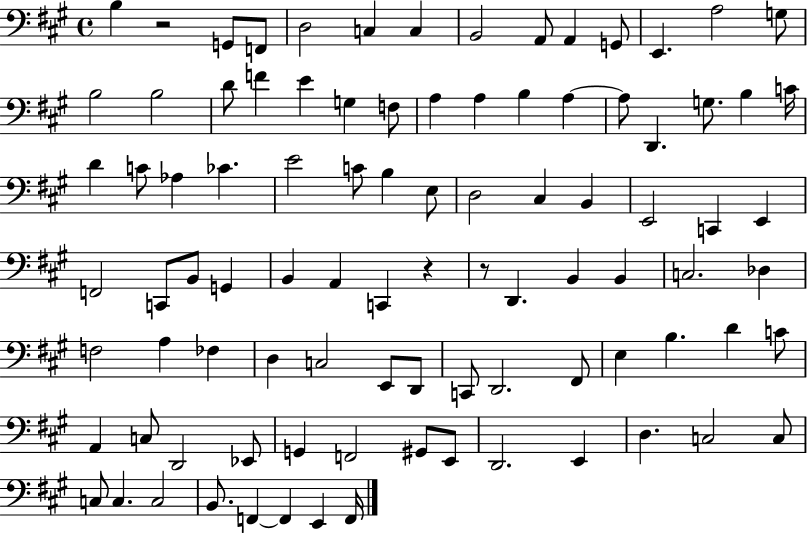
{
  \clef bass
  \time 4/4
  \defaultTimeSignature
  \key a \major
  b4 r2 g,8 f,8 | d2 c4 c4 | b,2 a,8 a,4 g,8 | e,4. a2 g8 | \break b2 b2 | d'8 f'4 e'4 g4 f8 | a4 a4 b4 a4~ | a8 d,4. g8. b4 c'16 | \break d'4 c'8 aes4 ces'4. | e'2 c'8 b4 e8 | d2 cis4 b,4 | e,2 c,4 e,4 | \break f,2 c,8 b,8 g,4 | b,4 a,4 c,4 r4 | r8 d,4. b,4 b,4 | c2. des4 | \break f2 a4 fes4 | d4 c2 e,8 d,8 | c,8 d,2. fis,8 | e4 b4. d'4 c'8 | \break a,4 c8 d,2 ees,8 | g,4 f,2 gis,8 e,8 | d,2. e,4 | d4. c2 c8 | \break c8 c4. c2 | b,8. f,4~ f,4 e,4 f,16 | \bar "|."
}